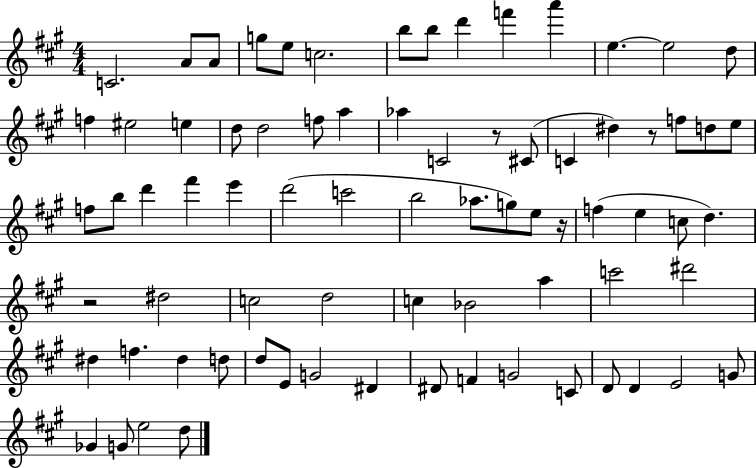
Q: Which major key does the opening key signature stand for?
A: A major